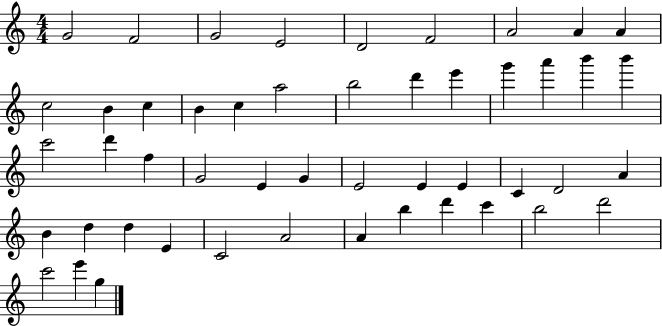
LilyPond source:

{
  \clef treble
  \numericTimeSignature
  \time 4/4
  \key c \major
  g'2 f'2 | g'2 e'2 | d'2 f'2 | a'2 a'4 a'4 | \break c''2 b'4 c''4 | b'4 c''4 a''2 | b''2 d'''4 e'''4 | g'''4 a'''4 b'''4 b'''4 | \break c'''2 d'''4 f''4 | g'2 e'4 g'4 | e'2 e'4 e'4 | c'4 d'2 a'4 | \break b'4 d''4 d''4 e'4 | c'2 a'2 | a'4 b''4 d'''4 c'''4 | b''2 d'''2 | \break c'''2 e'''4 g''4 | \bar "|."
}